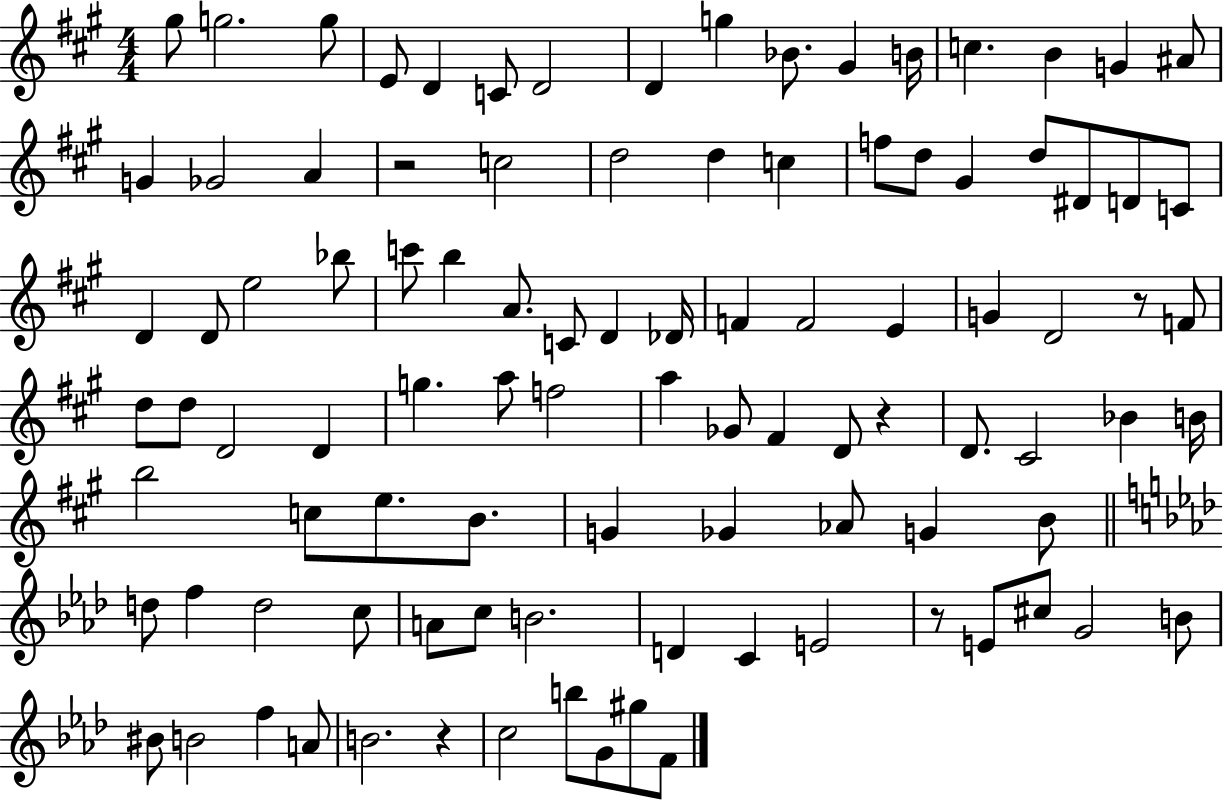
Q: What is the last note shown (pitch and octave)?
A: F4